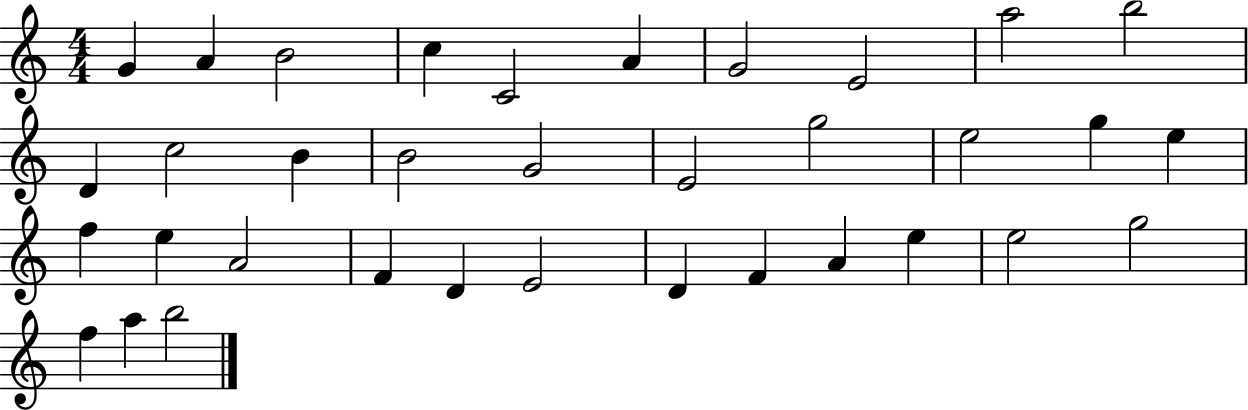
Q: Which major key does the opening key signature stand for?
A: C major